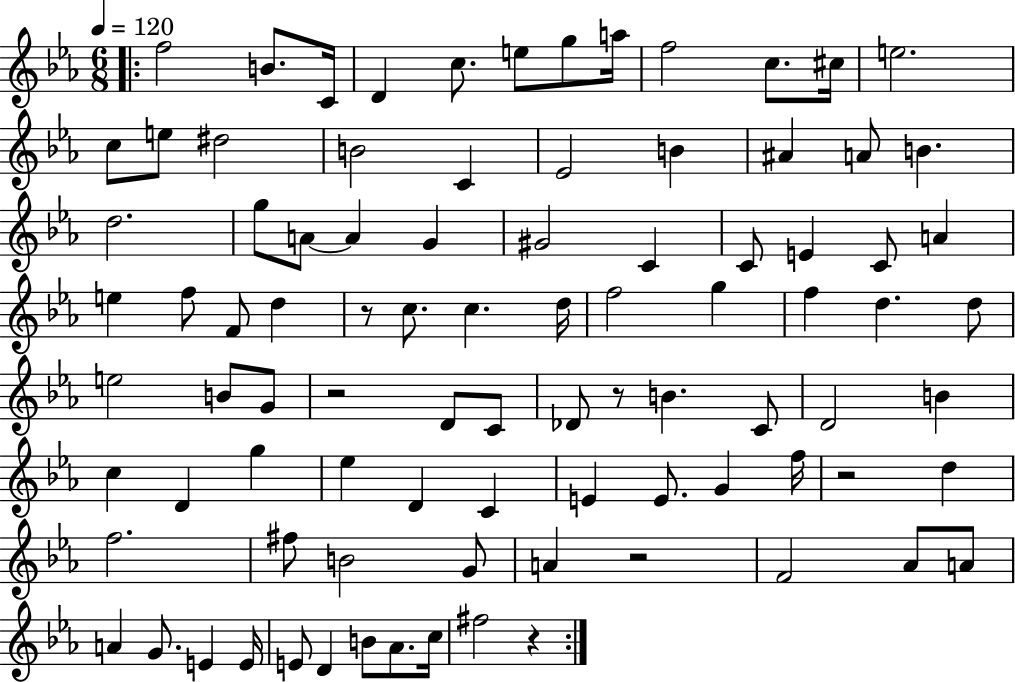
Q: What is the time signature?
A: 6/8